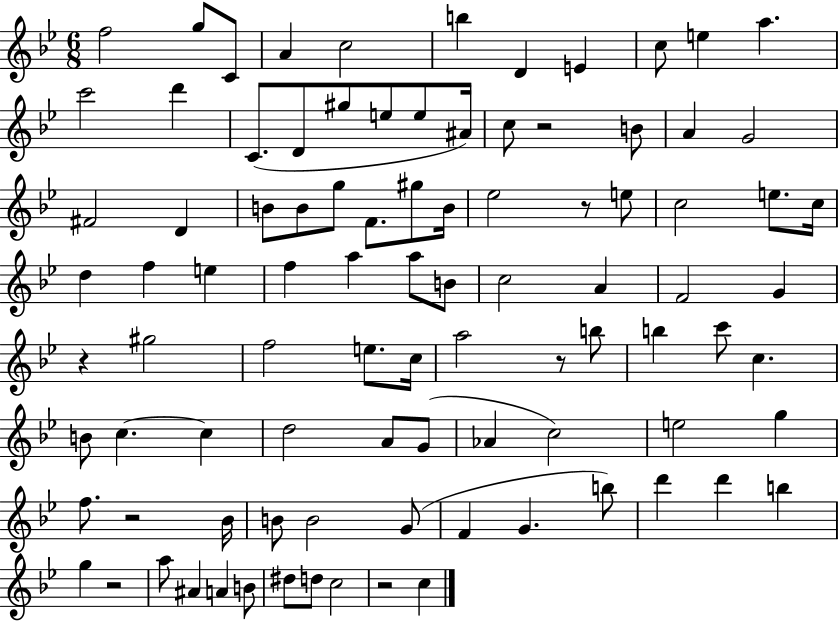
{
  \clef treble
  \numericTimeSignature
  \time 6/8
  \key bes \major
  f''2 g''8 c'8 | a'4 c''2 | b''4 d'4 e'4 | c''8 e''4 a''4. | \break c'''2 d'''4 | c'8.( d'8 gis''8 e''8 e''8 ais'16) | c''8 r2 b'8 | a'4 g'2 | \break fis'2 d'4 | b'8 b'8 g''8 f'8. gis''8 b'16 | ees''2 r8 e''8 | c''2 e''8. c''16 | \break d''4 f''4 e''4 | f''4 a''4 a''8 b'8 | c''2 a'4 | f'2 g'4 | \break r4 gis''2 | f''2 e''8. c''16 | a''2 r8 b''8 | b''4 c'''8 c''4. | \break b'8 c''4.~ c''4 | d''2 a'8 g'8( | aes'4 c''2) | e''2 g''4 | \break f''8. r2 bes'16 | b'8 b'2 g'8( | f'4 g'4. b''8) | d'''4 d'''4 b''4 | \break g''4 r2 | a''8 ais'4 a'4 b'8 | dis''8 d''8 c''2 | r2 c''4 | \break \bar "|."
}